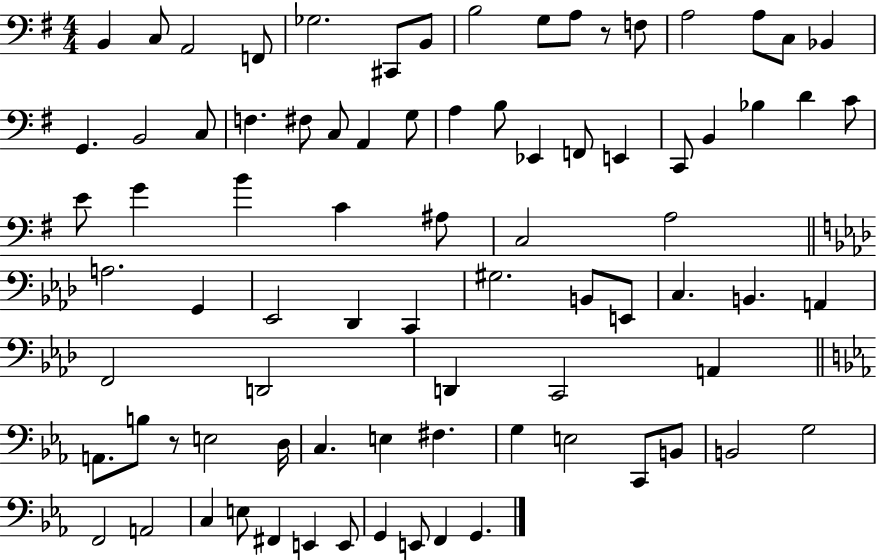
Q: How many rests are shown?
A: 2